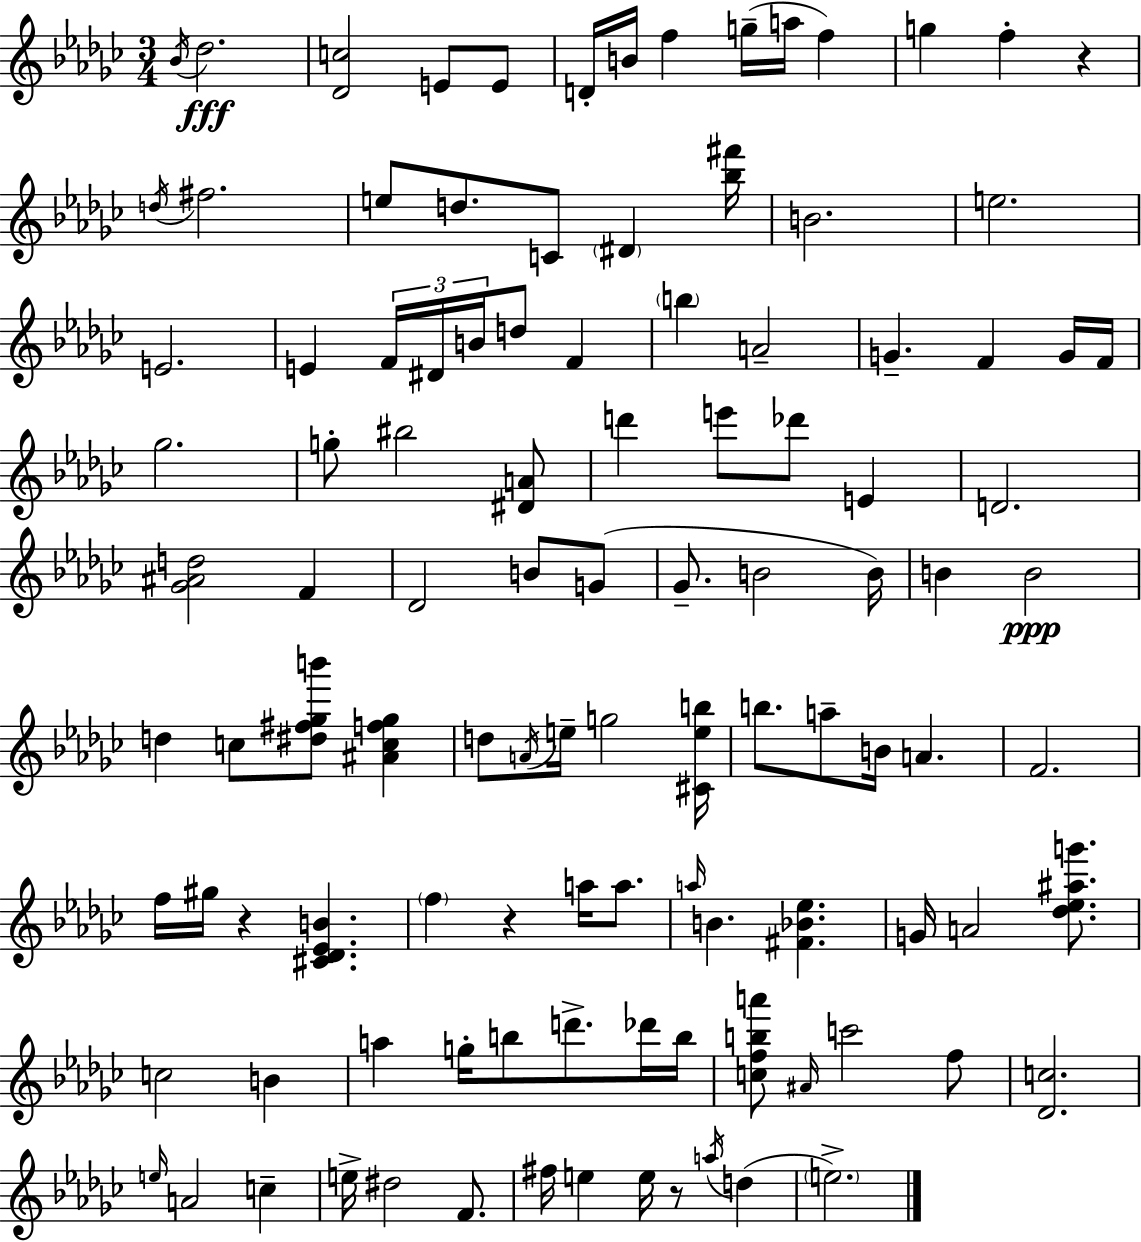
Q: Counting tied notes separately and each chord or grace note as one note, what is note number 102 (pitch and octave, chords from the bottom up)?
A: E5